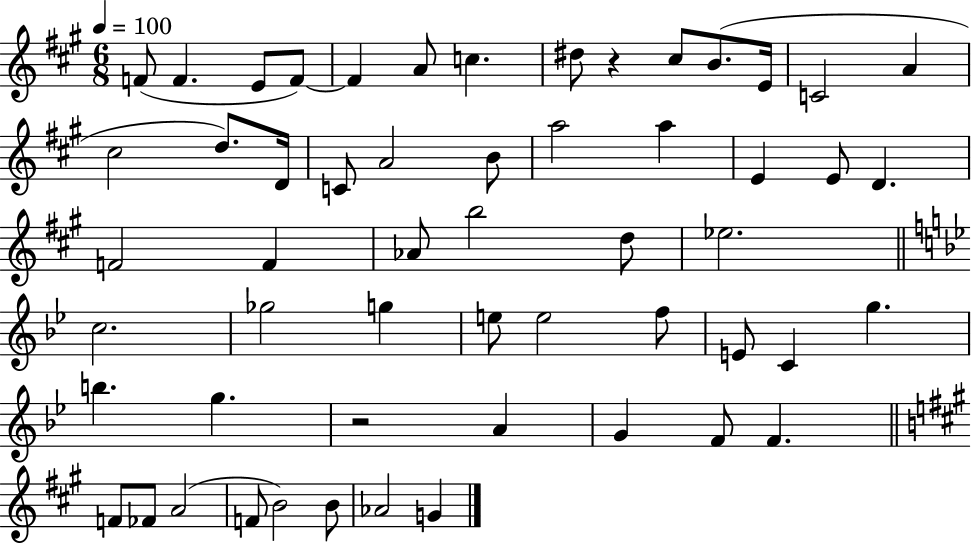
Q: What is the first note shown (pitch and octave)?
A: F4